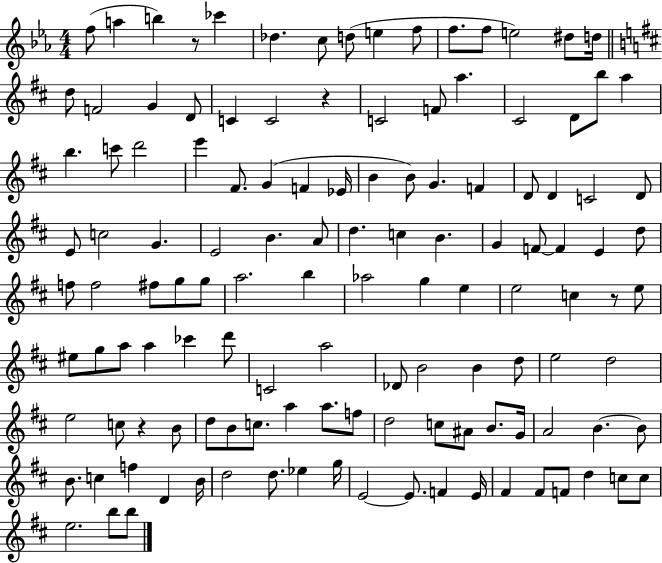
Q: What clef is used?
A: treble